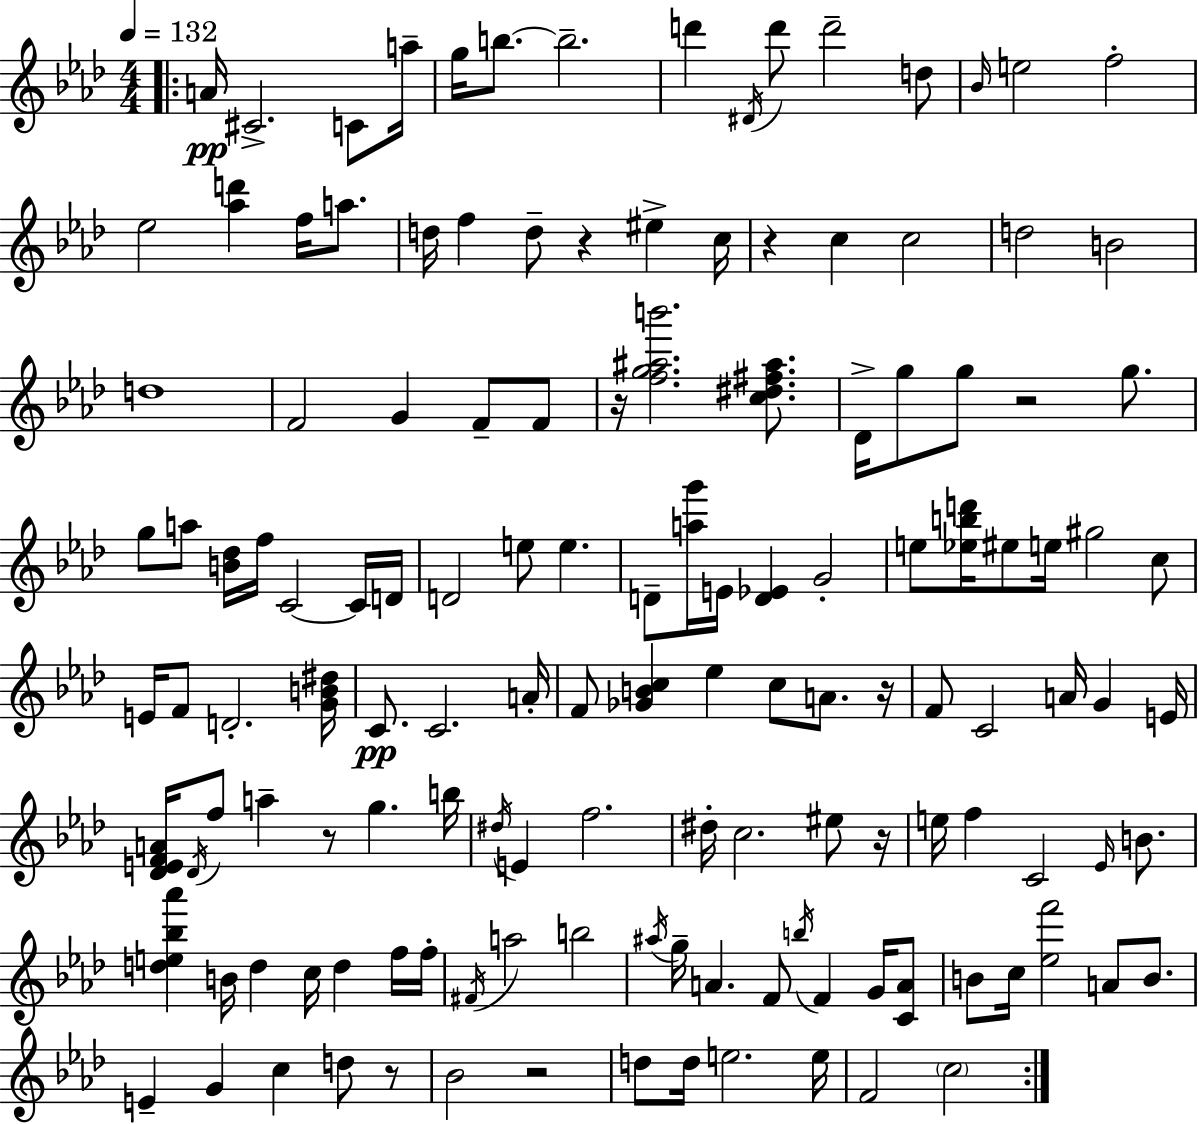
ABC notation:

X:1
T:
M:4/4
L:1/8
Q:1/4=132
K:Fm
|: !pp!=A/2 !accent!^C6 =C !tenuto!=a/2 | g/2 =b3/2- !tenuto!=b6 | =d'2 {/^D/2} =d' !tenuto!=d'4 =d | {B/2} =e4 .f4 |
e4 [a=d']2 f/2 =a3/2 | =d/2 f2 !tenuto!=d z2 !accent!^e2 c/2 | z2 c2 c4 | =d4 =B4 |
=d8 | F4 G2 !tenuto!F F | z/2 [fg^a=b']6 [c^d^f^a]3/2 | !accent!D/2 g g z4 g3/2 |
g =a [=Bd]/2 f/2 C4- C/2 =D/2 | =D4 =e =e3 | !tenuto!=D [=ag']/2 =E/2 [=D_E]2 .G4 | =e [_e=b=d']/2 ^e =e/2 ^g4 c |
=E/2 F .=D6 [G=B^d]/2 | !pp!C3/2 C6 .=A/2 | F [_G=Bc]2 e2 c =A3/2 z/2 | F C4 =A/2 G2 =E/2 |
[D=EF=A]/2 {/D/2} f !tenuto!=a2 z g3 =b/2 | {/^d/2} =E2 f6 | .^d/2 c6 ^e z/2 | =e/2 f2 C4 {_E/2} =B3/2 |
[=d=eba']2 =B/2 =d2 c/2 =d2 f/2 .f/2 | {/^F/2} =a4 =b4 | {/^a/2} !tenuto!g/2 =A3 F {/=b/2} F2 G/2 [C=A] | =B c/2 [ef']4 =A =B3/2 |
!tenuto!=E2 G2 c2 =d z | B4 z4 | =d =d/2 =e6 =e/2 | F4 c4 :|